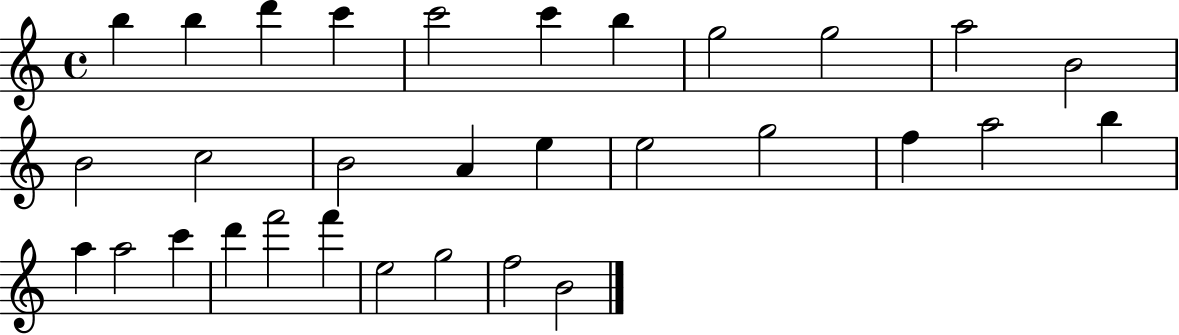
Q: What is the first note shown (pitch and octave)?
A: B5